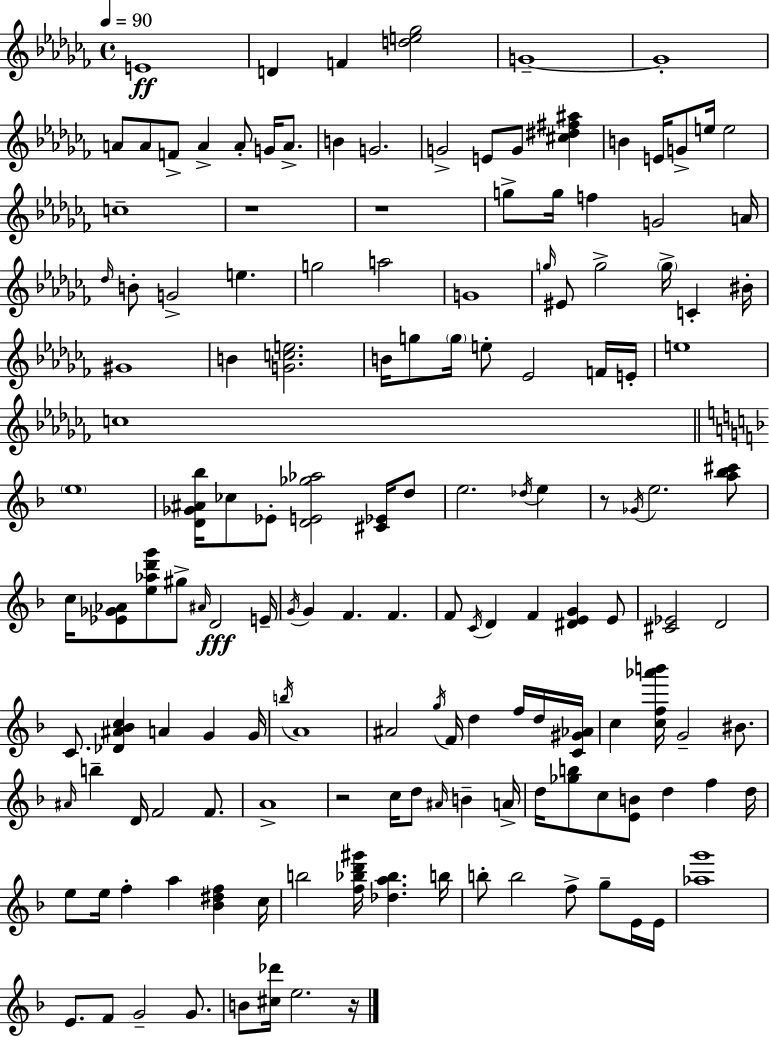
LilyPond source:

{
  \clef treble
  \time 4/4
  \defaultTimeSignature
  \key aes \minor
  \tempo 4 = 90
  e'1\ff | d'4 f'4 <d'' e'' ges''>2 | g'1--~ | g'1-. | \break a'8 a'8 f'8-> a'4-> a'8-. g'16 a'8.-> | b'4 g'2. | g'2-> e'8 g'8 <cis'' dis'' fis'' ais''>4 | b'4 e'16 g'8-> e''16 e''2 | \break c''1-- | r1 | r1 | g''8-> g''16 f''4 g'2 a'16 | \break \grace { des''16 } b'8-. g'2-> e''4. | g''2 a''2 | g'1 | \grace { g''16 } eis'8 g''2-> \parenthesize g''16-> c'4-. bis'16-. | \break gis'1 | b'4 <g' c'' e''>2. | b'16 g''8 \parenthesize g''16 e''8-. ees'2 f'16 e'16-. | e''1 | \break c''1 | \bar "||" \break \key d \minor \parenthesize e''1 | <d' ges' ais' bes''>16 ces''8 ees'8-. <d' e' ges'' aes''>2 <cis' ees'>16 d''8 | e''2. \acciaccatura { des''16 } e''4 | r8 \acciaccatura { ges'16 } e''2. <a'' bes'' cis'''>8 | \break c''16 <ees' ges' aes'>8 <e'' aes'' d''' g'''>8 gis''8-> \grace { ais'16 } d'2\fff e'16-- | \acciaccatura { g'16 } g'4 f'4. f'4. | f'8 \acciaccatura { c'16 } d'4 f'4 <dis' e' g'>4 e'8 | <cis' ees'>2 d'2 | \break c'8. <des' ais' bes' c''>4 a'4 g'4 g'16 | \acciaccatura { b''16 } a'1 | ais'2 \acciaccatura { g''16 } f'16 d''4 f''16 d''16 <c' gis' aes'>16 | c''4 <c'' f'' aes''' b'''>16 g'2-- bis'8. | \break \grace { ais'16 } b''4-- d'16 f'2 f'8. | a'1-> | r2 c''16 d''8 \grace { ais'16 } b'4-- a'16-> | d''16 <ges'' b''>8 c''8 <e' b'>8 d''4 f''4 d''16 | \break e''8 e''16 f''4-. a''4 <bes' dis'' f''>4 c''16 | b''2 <f'' bes'' d''' gis'''>16 <des'' a'' bes''>4. b''16 | b''8-. b''2 f''8-> g''8-- e'16 e'16 | <aes'' g'''>1 | \break e'8. f'8 g'2-- g'8. | b'8 <cis'' des'''>16 e''2. r16 | \bar "|."
}